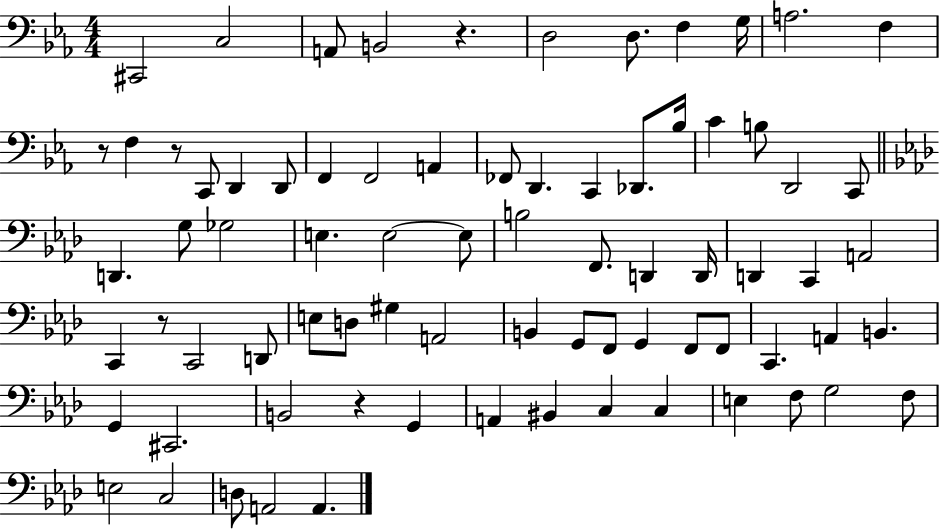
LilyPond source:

{
  \clef bass
  \numericTimeSignature
  \time 4/4
  \key ees \major
  cis,2 c2 | a,8 b,2 r4. | d2 d8. f4 g16 | a2. f4 | \break r8 f4 r8 c,8 d,4 d,8 | f,4 f,2 a,4 | fes,8 d,4. c,4 des,8. bes16 | c'4 b8 d,2 c,8 | \break \bar "||" \break \key aes \major d,4. g8 ges2 | e4. e2~ e8 | b2 f,8. d,4 d,16 | d,4 c,4 a,2 | \break c,4 r8 c,2 d,8 | e8 d8 gis4 a,2 | b,4 g,8 f,8 g,4 f,8 f,8 | c,4. a,4 b,4. | \break g,4 cis,2. | b,2 r4 g,4 | a,4 bis,4 c4 c4 | e4 f8 g2 f8 | \break e2 c2 | d8 a,2 a,4. | \bar "|."
}